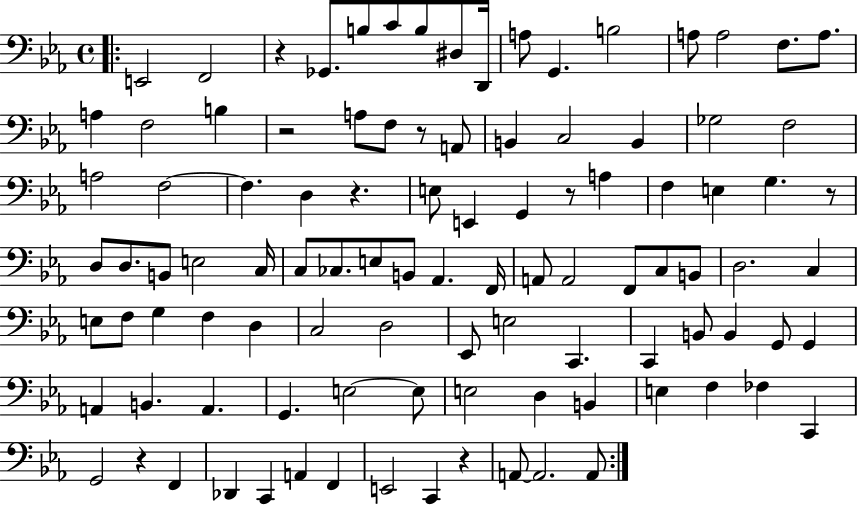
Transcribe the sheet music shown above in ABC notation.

X:1
T:
M:C
L:1/8
K:Eb clef=bass
|: =E,,4 F,,4 | z2 _G,,3/2 =B, C =B, ^D, =D,,/2 | =A, G,,3 =B,4 | =A, =A,4 F,3/2 =A,3/2 |
=A,2 F,4 =B,2 | z4 =A, F, z =A,, | =B,,2 C,4 =B,,2 | _G,4 F,4 |
=A,4 F,4- | F,3 D,2 z3 | =E, =E,,2 G,,2 z =A,2 | F,2 =E,2 G,3 z |
D, D,3/2 =B,, =E,4 C,/2 | C, _C,3/2 =E, =B,, A,,3 F,,/2 | =A,, =A,,4 F,, C, =B,, | D,6 C,2 |
=E, F, G,2 F,2 D,2 | C,4 D,4 | E,, =E,4 C,,3 | C,,2 =B,, =B,,2 G,, G,,2 |
=A,,2 =B,,3 =A,,3 | G,,3 =E,4- =E, | =E,4 D,2 =B,,2 | =E,2 F,2 _F,2 C,,2 |
G,,4 z2 F,,2 | _D,,2 C,,2 =A,,2 F,,2 | =E,,4 C,,2 z2 | =A,,- =A,,6 =A,, :|